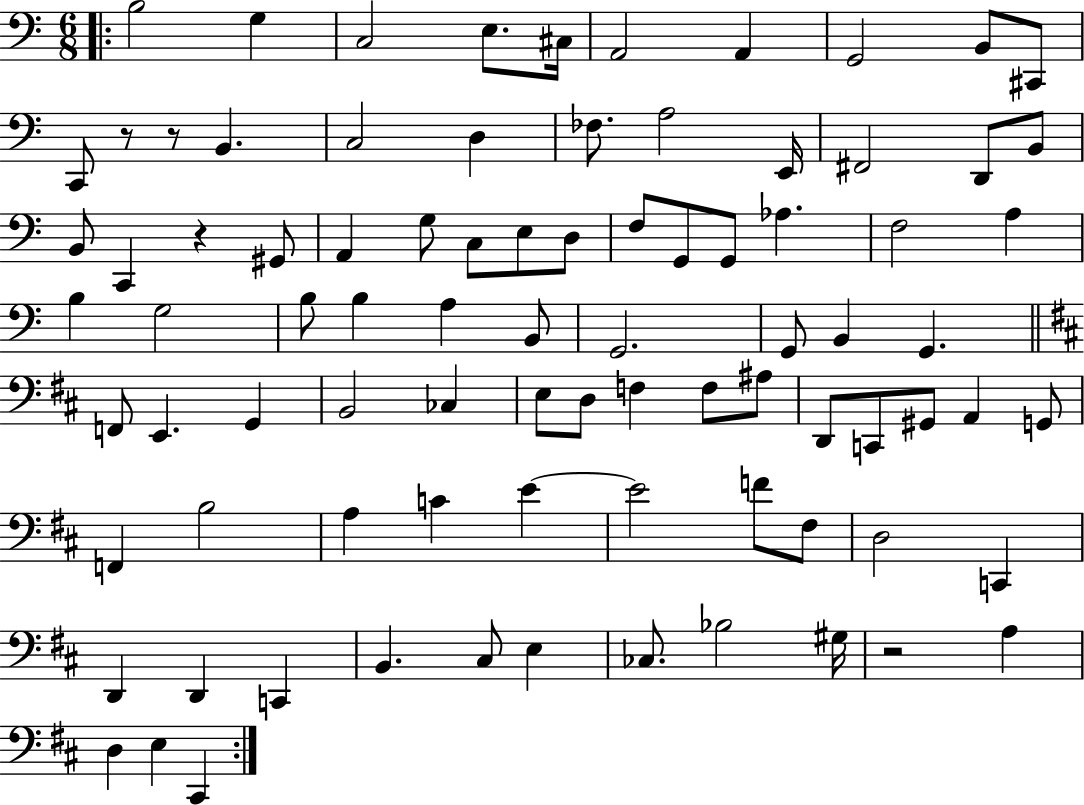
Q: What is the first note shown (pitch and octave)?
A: B3